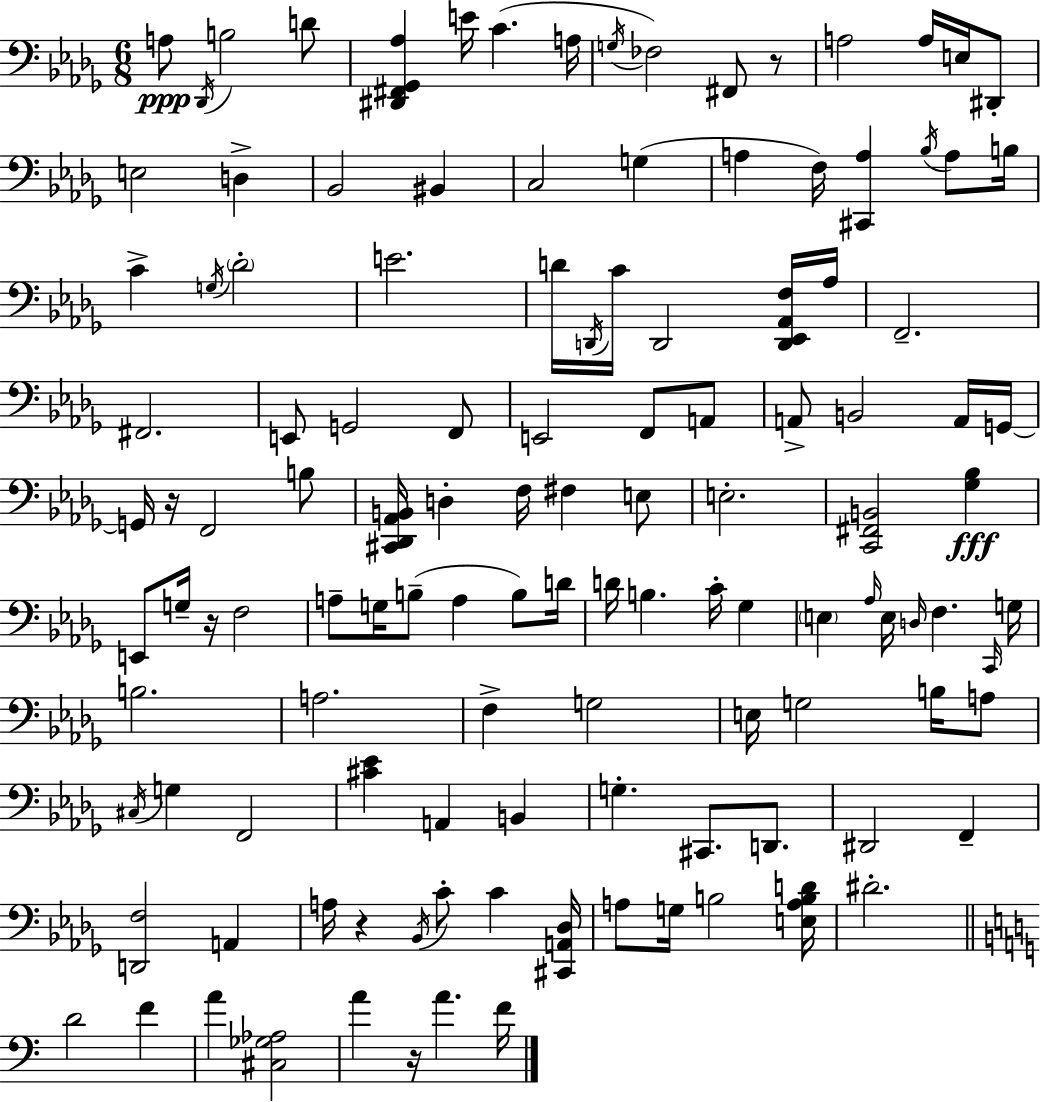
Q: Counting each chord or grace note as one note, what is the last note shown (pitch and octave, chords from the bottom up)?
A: F4